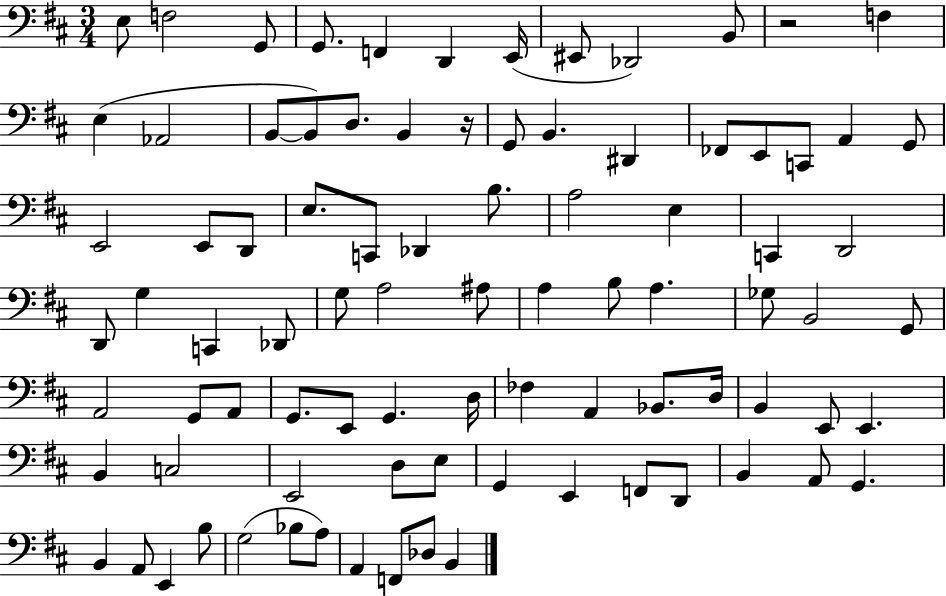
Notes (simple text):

E3/e F3/h G2/e G2/e. F2/q D2/q E2/s E#2/e Db2/h B2/e R/h F3/q E3/q Ab2/h B2/e B2/e D3/e. B2/q R/s G2/e B2/q. D#2/q Fb2/e E2/e C2/e A2/q G2/e E2/h E2/e D2/e E3/e. C2/e Db2/q B3/e. A3/h E3/q C2/q D2/h D2/e G3/q C2/q Db2/e G3/e A3/h A#3/e A3/q B3/e A3/q. Gb3/e B2/h G2/e A2/h G2/e A2/e G2/e. E2/e G2/q. D3/s Fb3/q A2/q Bb2/e. D3/s B2/q E2/e E2/q. B2/q C3/h E2/h D3/e E3/e G2/q E2/q F2/e D2/e B2/q A2/e G2/q. B2/q A2/e E2/q B3/e G3/h Bb3/e A3/e A2/q F2/e Db3/e B2/q